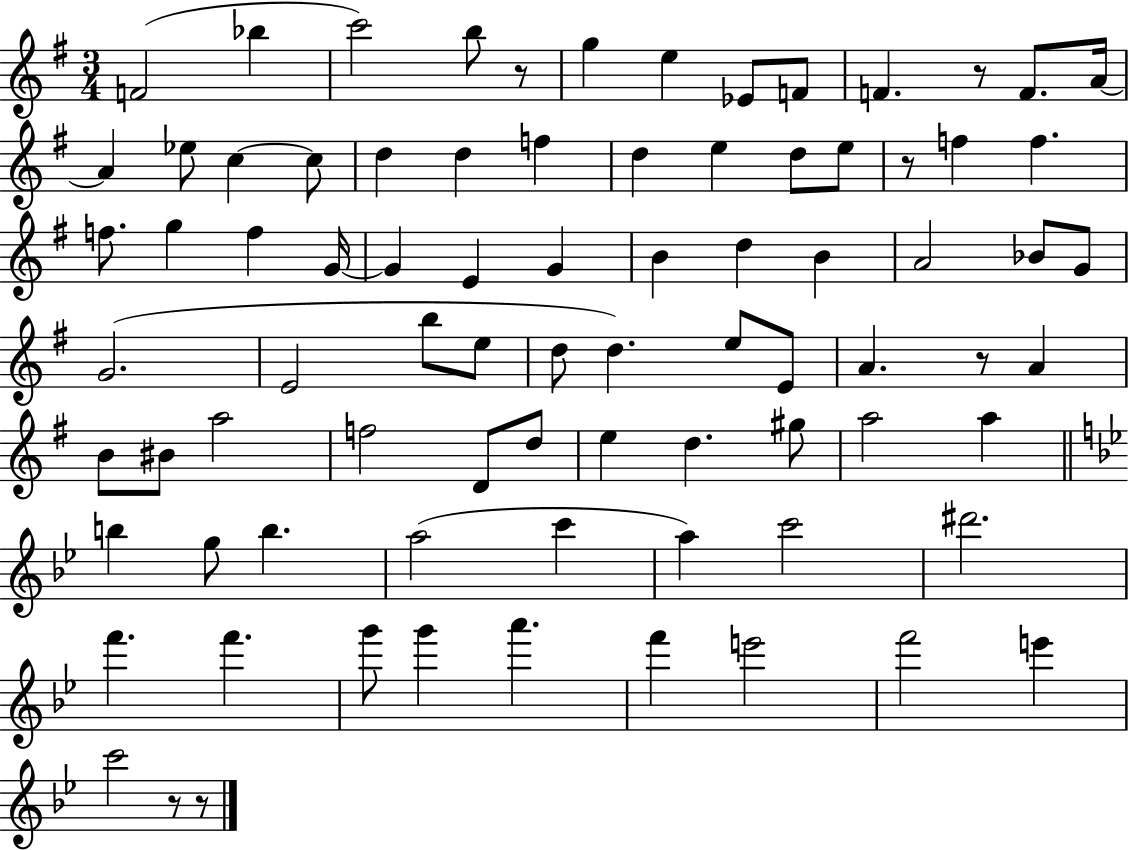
F4/h Bb5/q C6/h B5/e R/e G5/q E5/q Eb4/e F4/e F4/q. R/e F4/e. A4/s A4/q Eb5/e C5/q C5/e D5/q D5/q F5/q D5/q E5/q D5/e E5/e R/e F5/q F5/q. F5/e. G5/q F5/q G4/s G4/q E4/q G4/q B4/q D5/q B4/q A4/h Bb4/e G4/e G4/h. E4/h B5/e E5/e D5/e D5/q. E5/e E4/e A4/q. R/e A4/q B4/e B#4/e A5/h F5/h D4/e D5/e E5/q D5/q. G#5/e A5/h A5/q B5/q G5/e B5/q. A5/h C6/q A5/q C6/h D#6/h. F6/q. F6/q. G6/e G6/q A6/q. F6/q E6/h F6/h E6/q C6/h R/e R/e